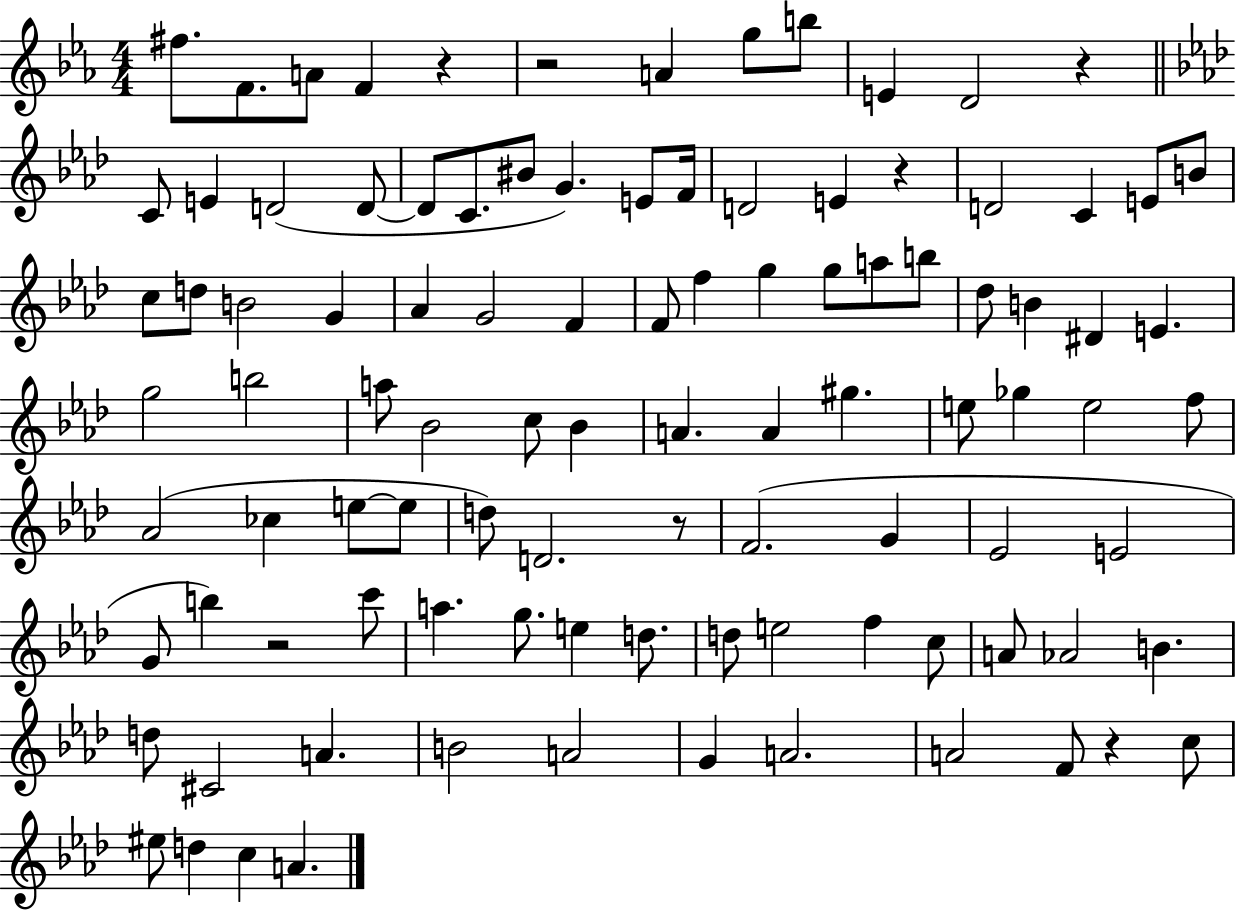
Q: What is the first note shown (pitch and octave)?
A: F#5